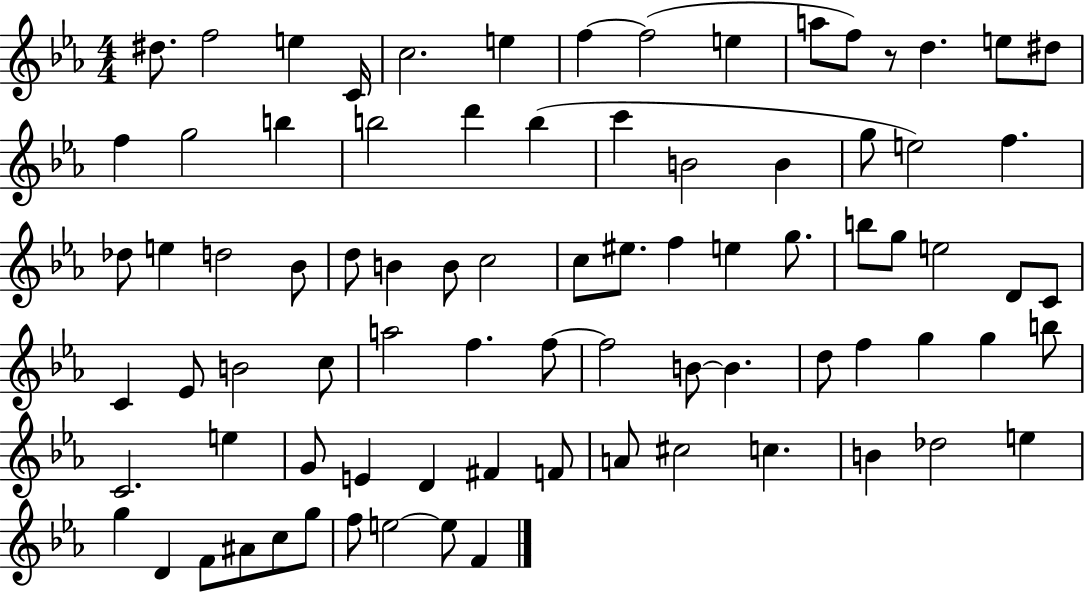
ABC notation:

X:1
T:
M:4/4
L:1/8
K:Eb
^d3/2 f4 =e2 C/2 | c6 =e2 | f2- (f4 =e2 | =a f) z d3 =e ^d |
f2 g4 =b2 | =b4 d'2 (=b2 | c'2 =B4 =B2 | g =e4) f3 |
_d =e2 =d4 B | d =B2 =B c4 | c ^e3/2 f2 =e2 g3/2 | =b g =e4 D C |
C2 E =B4 c | =a4 f3 f- | f4 =B- =B3 | d f2 g2 g2 =b |
C6 =e2 | G =E2 D2 ^F2 =F | =A ^c4 =c3 | =B2 _d4 =e2 |
g2 D2 F ^A c g | f =e4- =e F2 |]